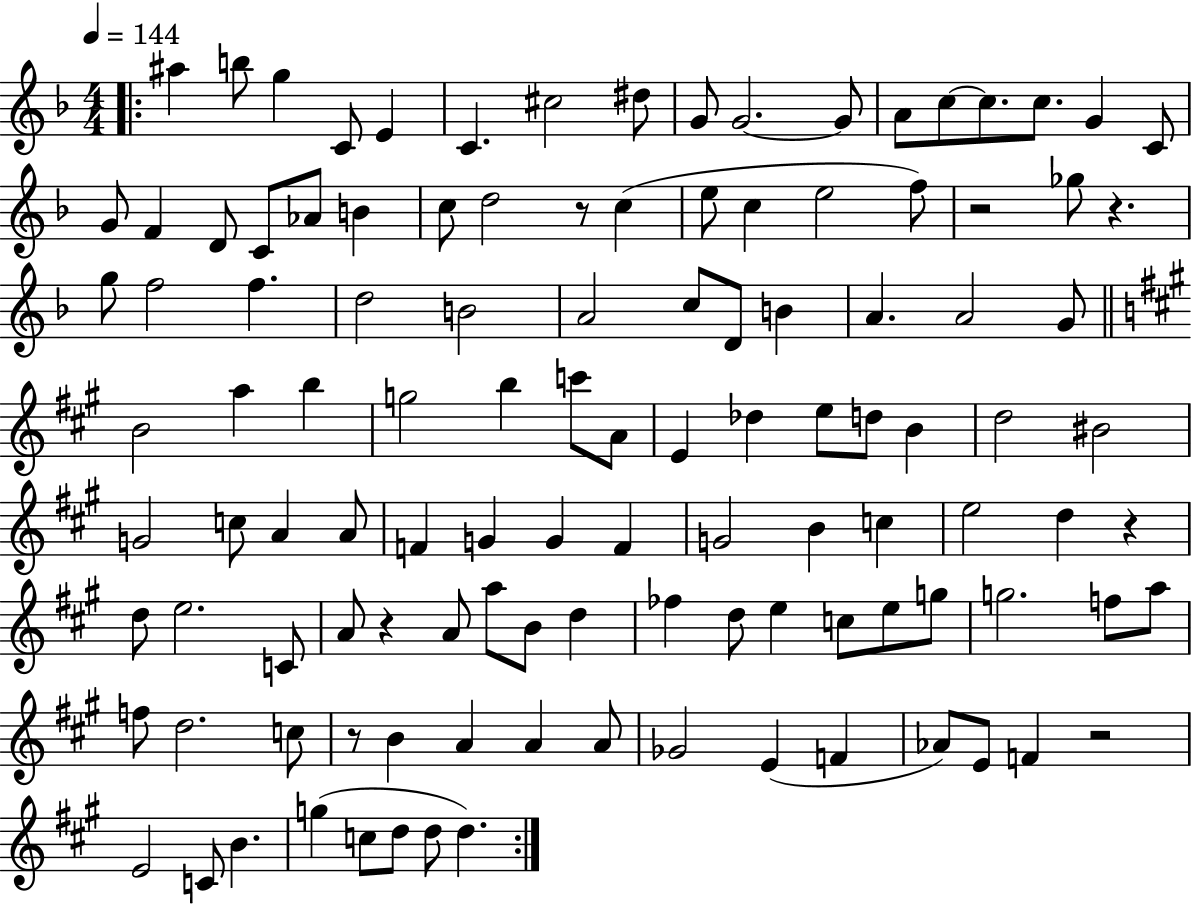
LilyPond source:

{
  \clef treble
  \numericTimeSignature
  \time 4/4
  \key f \major
  \tempo 4 = 144
  \repeat volta 2 { \bar ".|:" ais''4 b''8 g''4 c'8 e'4 | c'4. cis''2 dis''8 | g'8 g'2.~ g'8 | a'8 c''8~ c''8. c''8. g'4 c'8 | \break g'8 f'4 d'8 c'8 aes'8 b'4 | c''8 d''2 r8 c''4( | e''8 c''4 e''2 f''8) | r2 ges''8 r4. | \break g''8 f''2 f''4. | d''2 b'2 | a'2 c''8 d'8 b'4 | a'4. a'2 g'8 | \break \bar "||" \break \key a \major b'2 a''4 b''4 | g''2 b''4 c'''8 a'8 | e'4 des''4 e''8 d''8 b'4 | d''2 bis'2 | \break g'2 c''8 a'4 a'8 | f'4 g'4 g'4 f'4 | g'2 b'4 c''4 | e''2 d''4 r4 | \break d''8 e''2. c'8 | a'8 r4 a'8 a''8 b'8 d''4 | fes''4 d''8 e''4 c''8 e''8 g''8 | g''2. f''8 a''8 | \break f''8 d''2. c''8 | r8 b'4 a'4 a'4 a'8 | ges'2 e'4( f'4 | aes'8) e'8 f'4 r2 | \break e'2 c'8 b'4. | g''4( c''8 d''8 d''8 d''4.) | }
}